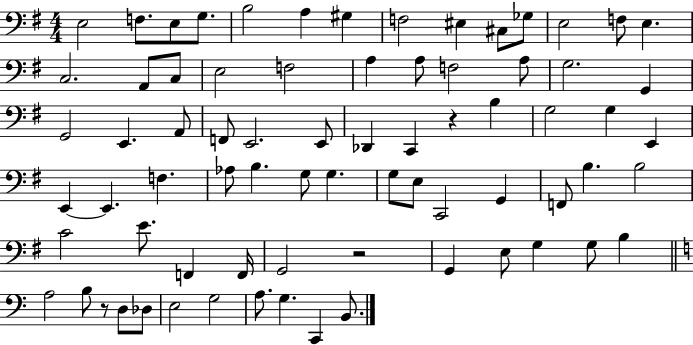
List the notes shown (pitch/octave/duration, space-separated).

E3/h F3/e. E3/e G3/e. B3/h A3/q G#3/q F3/h E#3/q C#3/e Gb3/e E3/h F3/e E3/q. C3/h. A2/e C3/e E3/h F3/h A3/q A3/e F3/h A3/e G3/h. G2/q G2/h E2/q. A2/e F2/e E2/h. E2/e Db2/q C2/q R/q B3/q G3/h G3/q E2/q E2/q E2/q. F3/q. Ab3/e B3/q. G3/e G3/q. G3/e E3/e C2/h G2/q F2/e B3/q. B3/h C4/h E4/e. F2/q F2/s G2/h R/h G2/q E3/e G3/q G3/e B3/q A3/h B3/e R/e D3/e Db3/e E3/h G3/h A3/e. G3/q. C2/q B2/e.